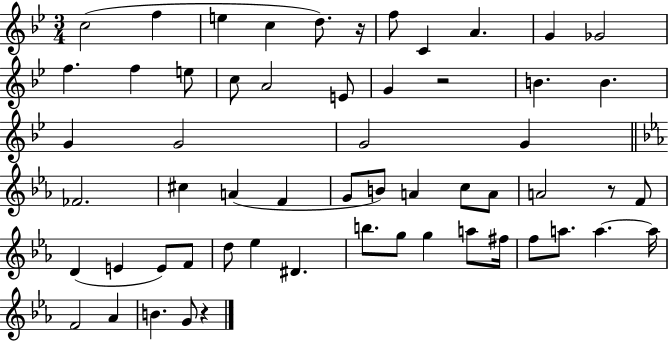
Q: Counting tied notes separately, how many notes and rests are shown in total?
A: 58